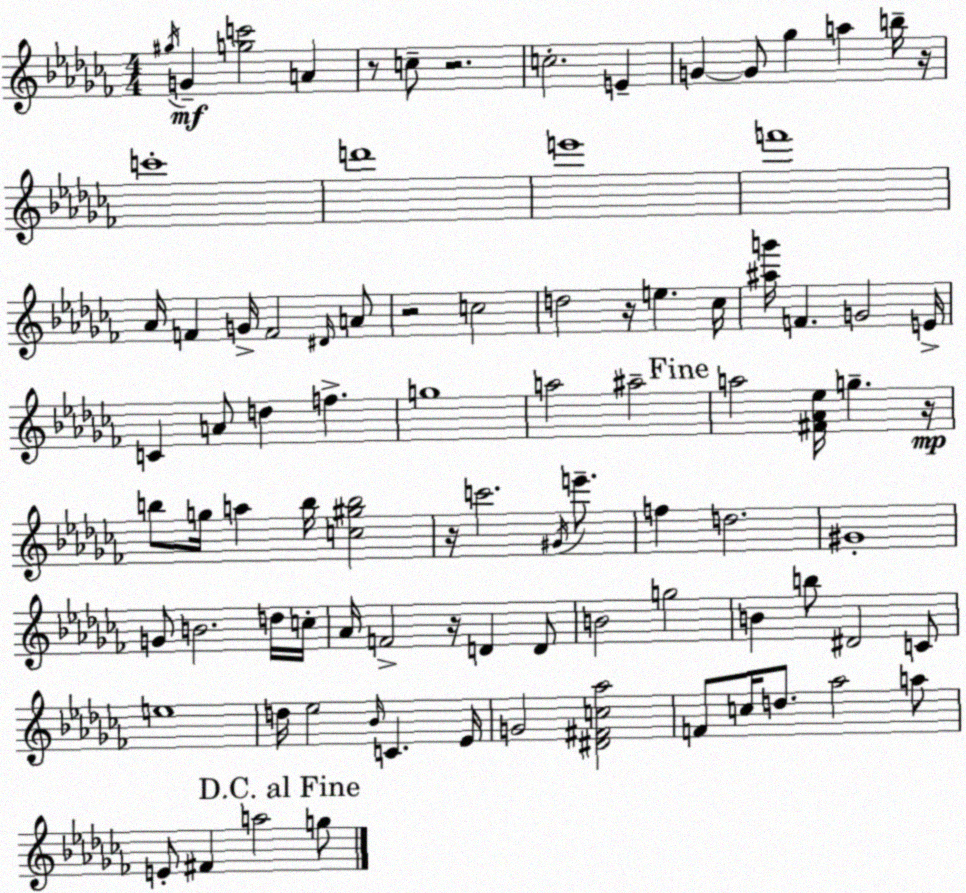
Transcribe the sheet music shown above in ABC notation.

X:1
T:
M:4/4
L:1/8
K:Abm
{/^g/2} !mf!!tenuto!=G2 [=g=c']4 =A2 | z !tenuto!=c z6 | .=c6 !tenuto!=E2 | =G2- =G _g2 =a2 !tenuto!=b/2 z/2 |
.=c'8 | =d'8 | =e'8 | =f'8 |
A/2 =F2 !accent!=G/2 =F4 {^D/2} =A | z4 =c4 | =d4 z/2 =e3 c/2 | [^a=g']/2 =F3 =G4 !accent!=E/2 |
=C2 =A =d2 !accent!=f3 | =g8 | =a4 !tenuto!^a4 "^Fine"| =a4 [^F_Ae]/2 !tenuto!=g3 !mp!z/2 |
=b =g/2 =a2 =b/2 [=c^g=b]4 | z/2 =c'6 {/^G/2} !tenuto!=e'3/2 | =f2 =d6 | .^G8 |
=G =B6 =d/2 .=c/2 | A/2 !accent!=F4 z/2 =D2 =D | =B4 =g4 | =B2 =b ^D4 =C |
=e8 | =d/2 e4 {B/2} =C3 E/2 | =G4 [^D^F=ca]4 | =F =c/2 =d3/2 a4 =a |
.=E ^F2 =a4 =g "^D.C. al Fine"|]